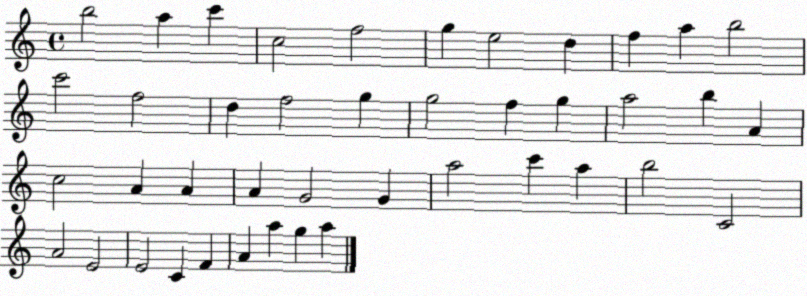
X:1
T:
M:C
L:1/8
K:C
b4 a2 c'2 | c4 f4 | g2 e4 d2 | f2 a2 b4 |
c'4 f4 | d2 f4 g2 | g4 f2 g2 | a4 b2 A2 |
c4 A2 A2 | A2 G4 G2 | a4 c'2 a2 | b4 C4 |
A4 E4 | E4 C2 F2 | A2 a2 g2 a2 |]